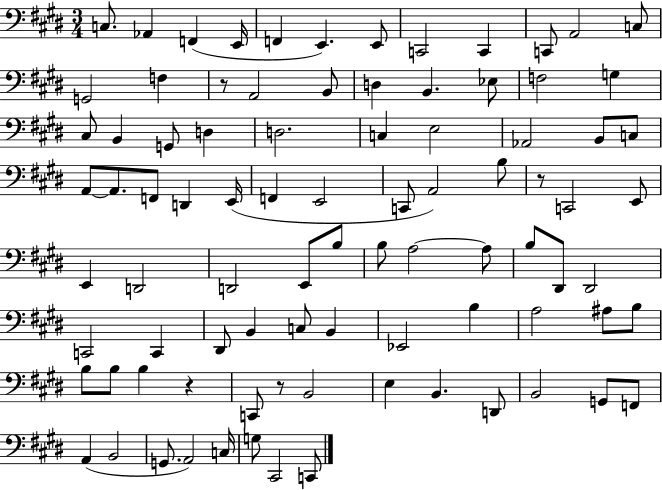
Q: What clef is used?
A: bass